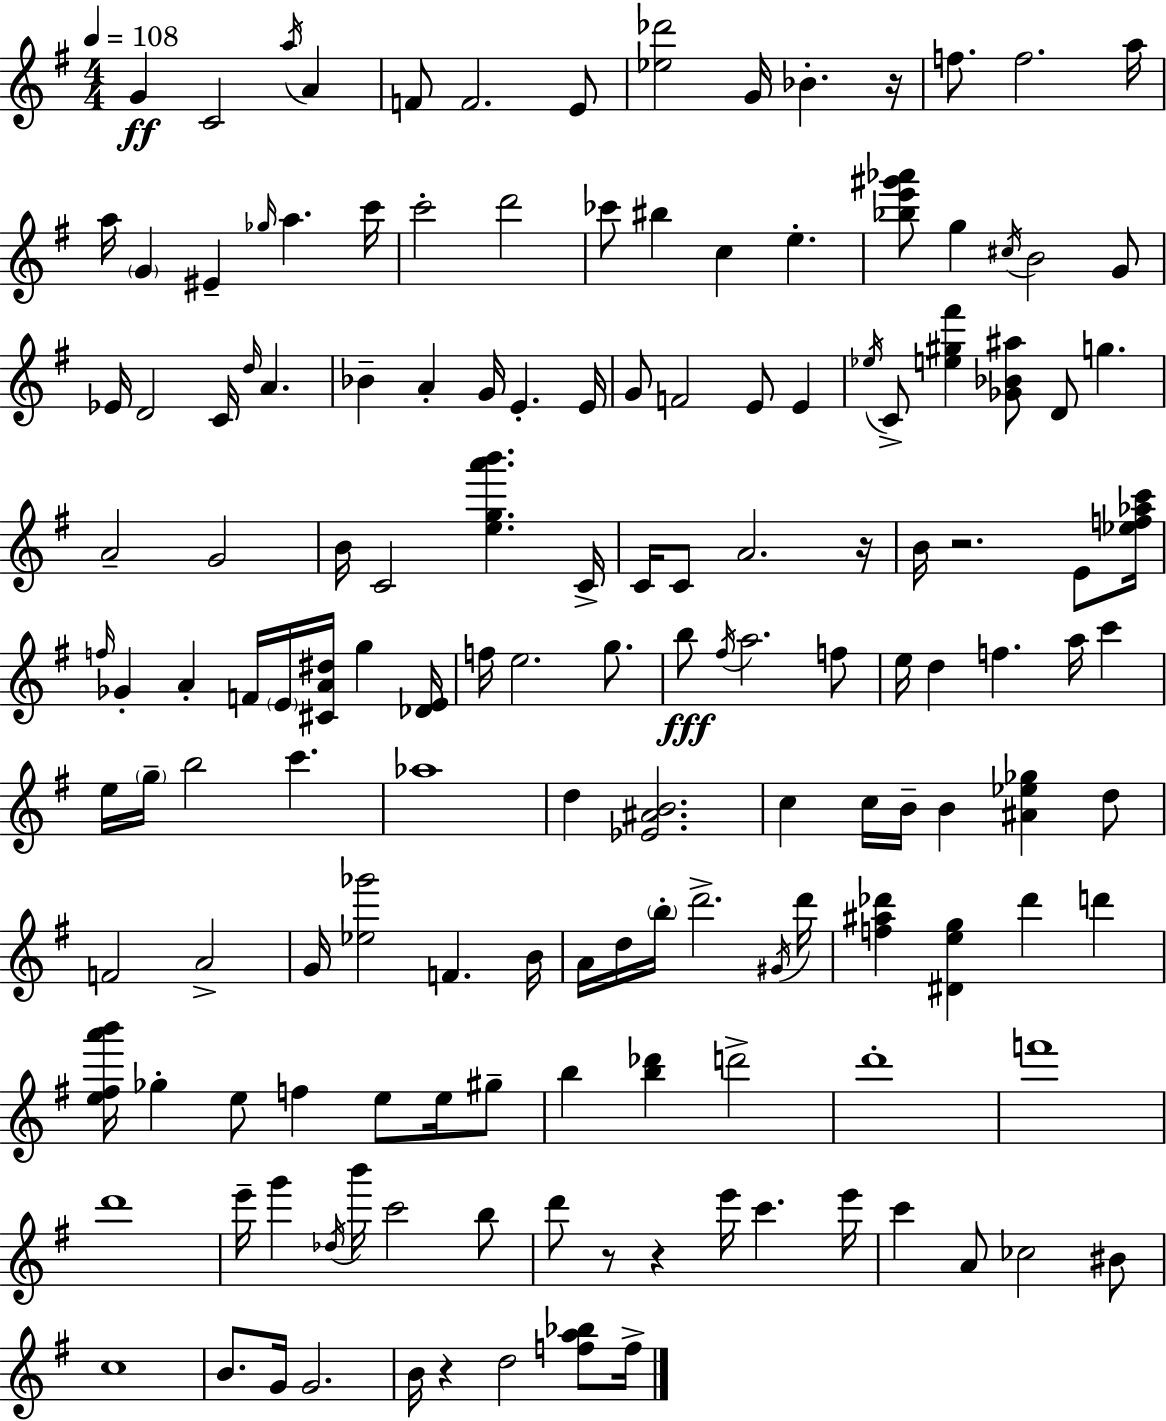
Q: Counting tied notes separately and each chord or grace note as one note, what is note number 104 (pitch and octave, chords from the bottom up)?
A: B5